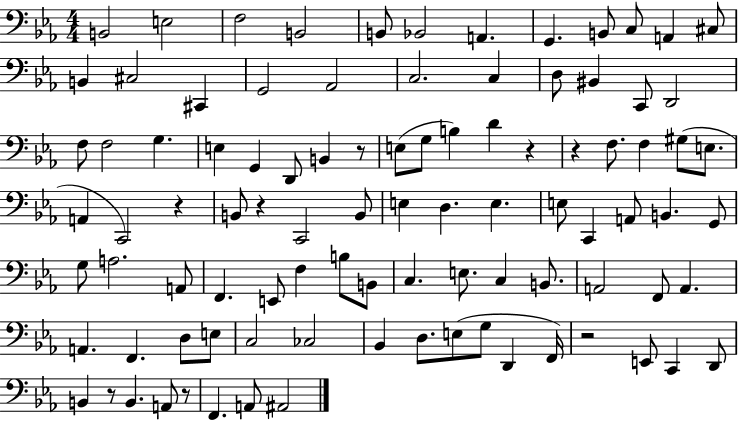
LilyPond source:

{
  \clef bass
  \numericTimeSignature
  \time 4/4
  \key ees \major
  b,2 e2 | f2 b,2 | b,8 bes,2 a,4. | g,4. b,8 c8 a,4 cis8 | \break b,4 cis2 cis,4 | g,2 aes,2 | c2. c4 | d8 bis,4 c,8 d,2 | \break f8 f2 g4. | e4 g,4 d,8 b,4 r8 | e8( g8 b4) d'4 r4 | r4 f8. f4 gis8( e8. | \break a,4 c,2) r4 | b,8 r4 c,2 b,8 | e4 d4. e4. | e8 c,4 a,8 b,4. g,8 | \break g8 a2. a,8 | f,4. e,8 f4 b8 b,8 | c4. e8. c4 b,8. | a,2 f,8 a,4. | \break a,4. f,4. d8 e8 | c2 ces2 | bes,4 d8. e8( g8 d,4 f,16) | r2 e,8 c,4 d,8 | \break b,4 r8 b,4. a,8 r8 | f,4. a,8 ais,2 | \bar "|."
}